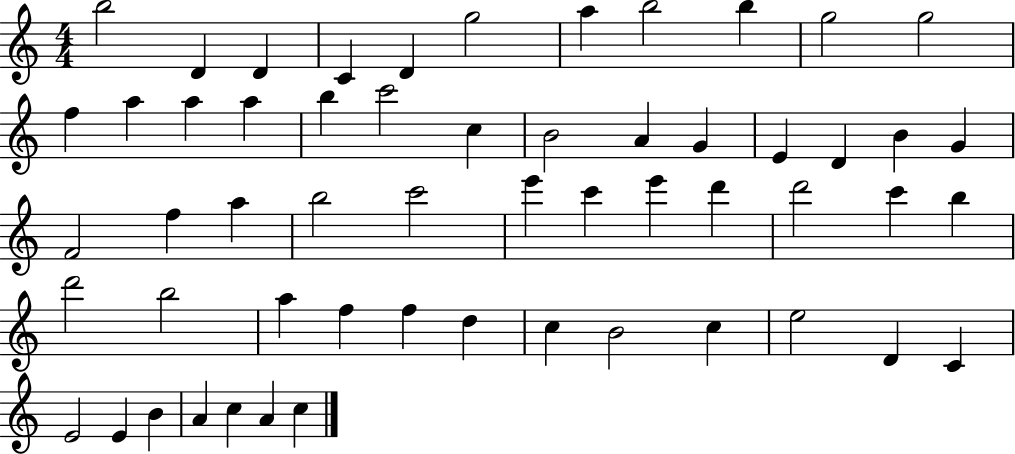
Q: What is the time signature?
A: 4/4